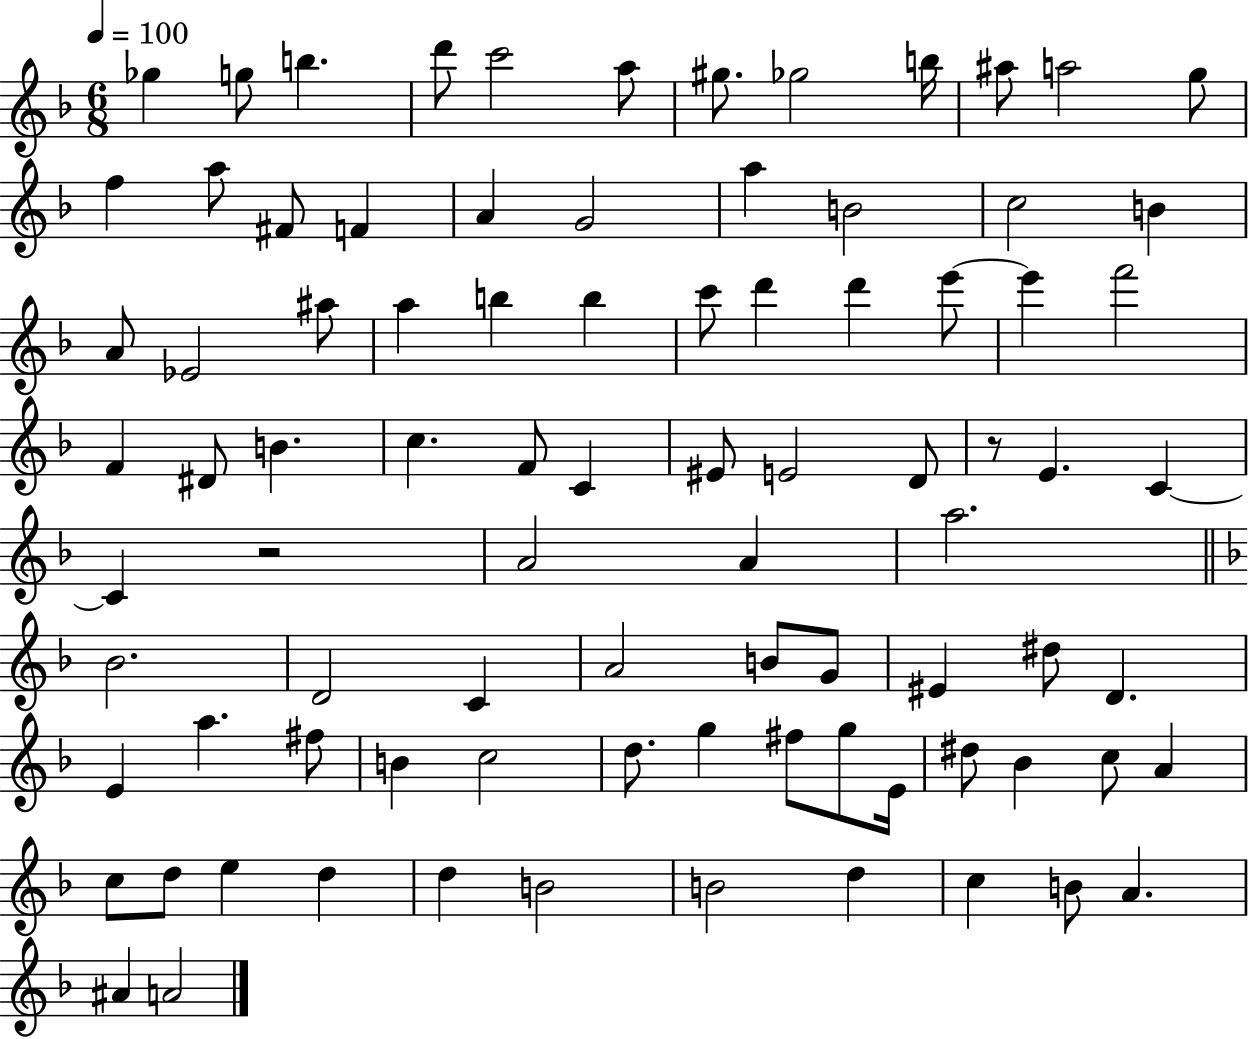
X:1
T:
M:6/8
L:1/8
Q:1/4=100
K:F
_g2 =g =b3 | d' c'4 a | ^g3/2 _g4 =b/2 | ^a =a4 g |
f2 a ^F =F2 | A2 G4 | a2 =B4 | c4 =B2 |
A _E4 ^a | a2 =b2 =b2 | c' d'2 d'2 e'- | e'2 f'4 |
F2 ^D =B3 | c3 F C2 | ^E =E4 D | z E3 C2- |
C2 z4 | A4 A2 | a6 ||
K:F
B6 | D4 C2 | A4 =B G | ^E2 ^d =D3 |
E2 a3 ^f | =B2 c4 | d3/2 g2 ^f g E/2 | ^d B2 c A2 |
c d e2 d2 | d2 =B4 | =B4 d2 | c2 =B A3 |
^A2 =A4 |]